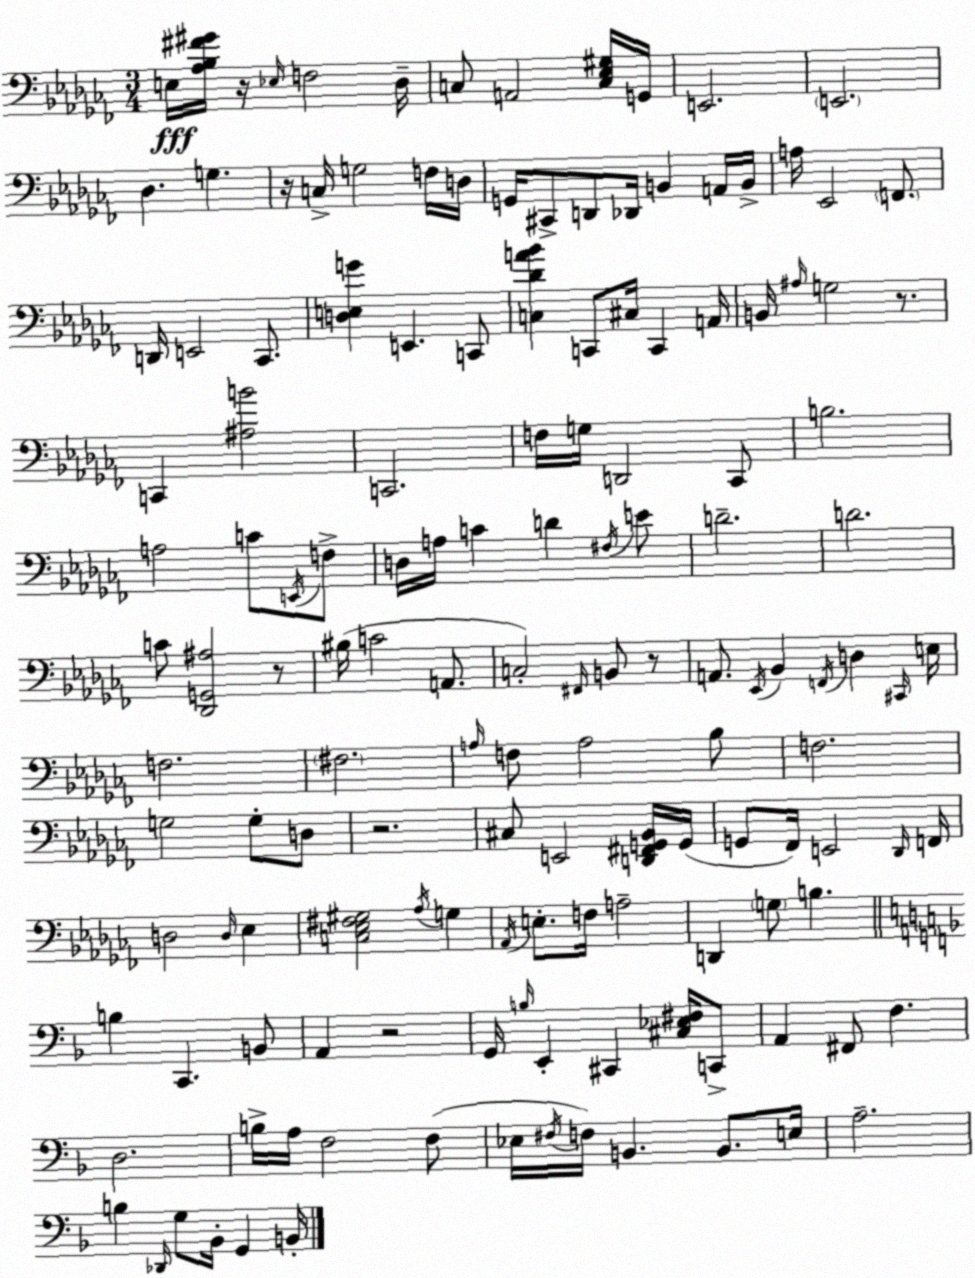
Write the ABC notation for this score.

X:1
T:
M:3/4
L:1/8
K:Abm clef=bass
!fff!=E,/2 [A,B,^F^G]/2 z/2 {_E,/2} =F,4 !tenuto!D,/2 | =C, =A,,4 [=C,E,^G,]/2 =G,,/2 | =E,,6 | =E,,6 |
D,3 =G,3 | z/2 !accent!=C,/2 =G,4 =F,/2 =D,/2 | =G,,/2 !accent!^C,, =D,, _D,,/2 =B,,2 =A,,/2 !accent!=B,,/2 | =A,/2 E,,4 =F,,3/2 |
=D,,/2 =E,,4 C,,3/2 | [=D,=E,=G]2 =E,,3 =C,, | [=C,D=AB]2 =C,, ^C,/2 =C,,2 =A,,/2 | =B,,/2 {^A,/2} =G,4 z3/2 |
=C,,2 [^A,=B]4 | =C,,6 | =F,/2 =G,/2 =D,,4 C,, | =B,6 |
=A,4 =C {/=E,,/2} !accent!=F, | =D,/2 =A,/2 =C2 =D2 {/^F,/2} =E | !tenuto!=D6 | =D6 |
=C [D,,=G,,^A,]4 z | (^B,/2 =C4 =A,,3/2 | .=C,4) {^F,,/2} =B,, z | =A,,3/2 {/E,,/2} B,,2 {/=F,,/2} =D,2 {^C,,/2} =E,/2 |
=F,6 | ^F,6 | {=A,/2} =F, =A,4 B, | =F,6 |
=G,4 .=G, =D, | z6 | ^C, =E,,4 [=D,,^F,,=G,,B,,]/2 (=G,,/2 | =G,, F,,/2) =E,,4 {D,,/2} =F,,/2 |
=D,4 {=D,/2} E,2 | [=C,E,^F,^G,]4 {/A,/2} =G,2 | {/A,,/2} .=E,3/2 =F,/2 !tenuto!=A,4 | =D,,2 =G, =B,3 ||
K:Dm clef=bass
=B,2 C,,3 =B,, | A,,2 z4 | G,,/2 {=B,/2} .E,,2 ^C,,2 [^C,_E,^F,]/2 !accent!=C,, | A,,2 ^F,, =F,3 |
D,6 | !accent!=B,/2 A,/2 F,4 (F, | _E,/2 {/^F,/2} =F,/2) =B,,3 =B,,3/2 =E,/2 | !tenuto!A,6 |
=B,2 {_D,,/2} G, ._B,,/2 G,,2 .=B,,/2 |]